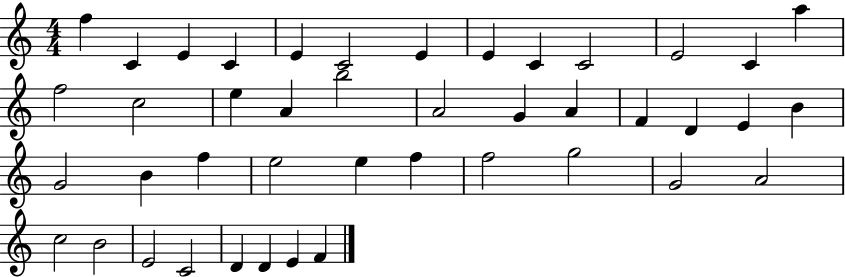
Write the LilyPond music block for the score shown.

{
  \clef treble
  \numericTimeSignature
  \time 4/4
  \key c \major
  f''4 c'4 e'4 c'4 | e'4 c'2 e'4 | e'4 c'4 c'2 | e'2 c'4 a''4 | \break f''2 c''2 | e''4 a'4 b''2 | a'2 g'4 a'4 | f'4 d'4 e'4 b'4 | \break g'2 b'4 f''4 | e''2 e''4 f''4 | f''2 g''2 | g'2 a'2 | \break c''2 b'2 | e'2 c'2 | d'4 d'4 e'4 f'4 | \bar "|."
}